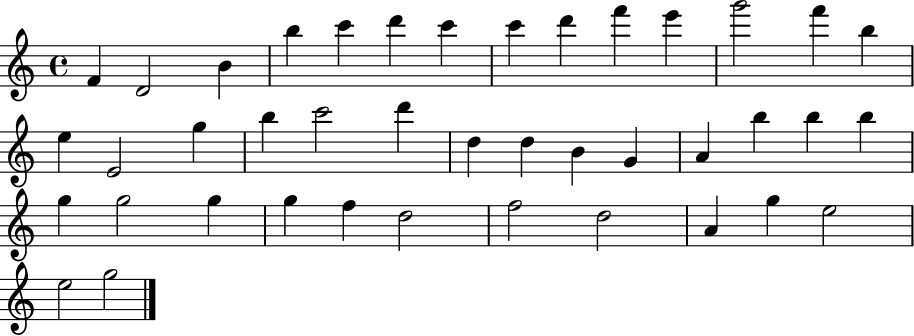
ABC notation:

X:1
T:
M:C
L:1/8
K:C
F2 D4 B2 | b2 c'2 d'2 c'2 | c'2 d'2 f'2 e'2 | g'4 f'2 b2 |
e2 E4 g2 | b2 c'4 d'2 | d2 d2 B2 G2 | A2 b2 b2 b2 |
g2 g4 g2 | g2 f2 d4 | f4 d4 | A2 g2 e4 |
e4 g4 |]